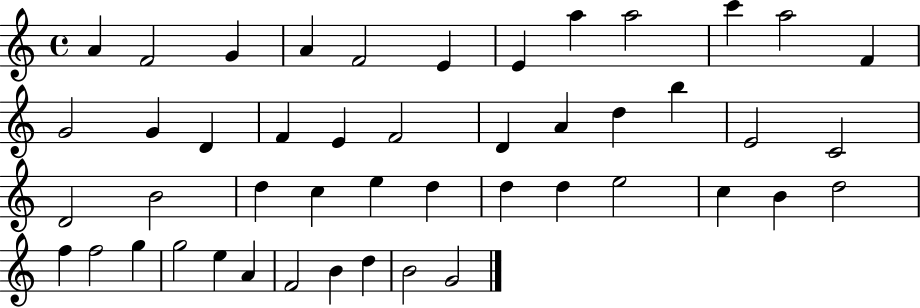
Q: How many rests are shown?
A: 0